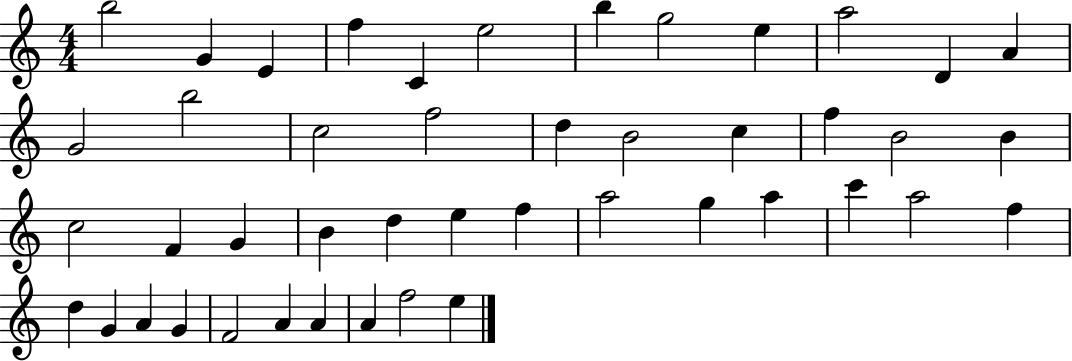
X:1
T:
M:4/4
L:1/8
K:C
b4 G2 E2 | f2 C2 e4 | b2 g4 e2 | a4 D2 A2 |
G4 b4 | c4 f4 | d2 B4 c2 | f2 B4 B2 |
c4 F2 G2 | B2 d2 e2 f2 | a4 g2 a2 | c'2 a4 f2 |
d2 G2 A2 G2 | F4 A2 A2 | A2 f4 e2 |]